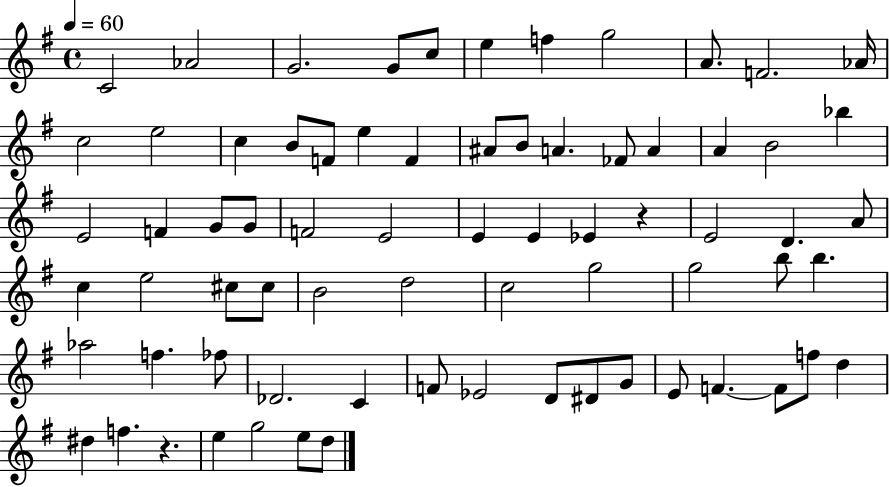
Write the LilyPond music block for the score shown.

{
  \clef treble
  \time 4/4
  \defaultTimeSignature
  \key g \major
  \tempo 4 = 60
  c'2 aes'2 | g'2. g'8 c''8 | e''4 f''4 g''2 | a'8. f'2. aes'16 | \break c''2 e''2 | c''4 b'8 f'8 e''4 f'4 | ais'8 b'8 a'4. fes'8 a'4 | a'4 b'2 bes''4 | \break e'2 f'4 g'8 g'8 | f'2 e'2 | e'4 e'4 ees'4 r4 | e'2 d'4. a'8 | \break c''4 e''2 cis''8 cis''8 | b'2 d''2 | c''2 g''2 | g''2 b''8 b''4. | \break aes''2 f''4. fes''8 | des'2. c'4 | f'8 ees'2 d'8 dis'8 g'8 | e'8 f'4.~ f'8 f''8 d''4 | \break dis''4 f''4. r4. | e''4 g''2 e''8 d''8 | \bar "|."
}